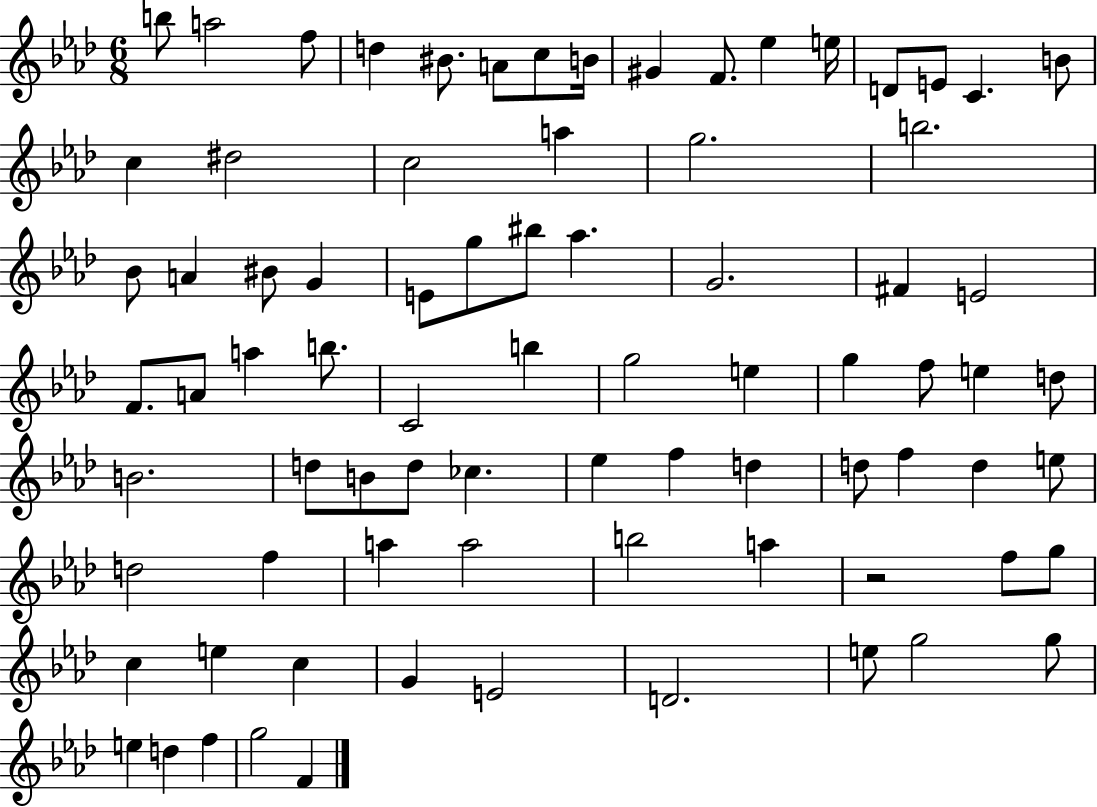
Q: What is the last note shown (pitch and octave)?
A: F4